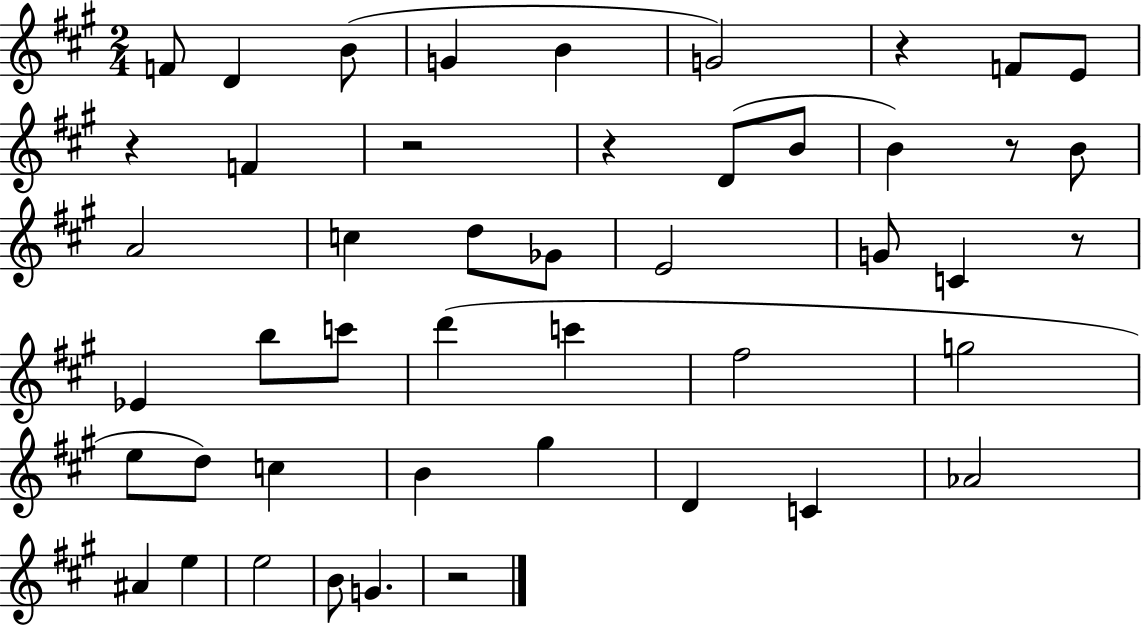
F4/e D4/q B4/e G4/q B4/q G4/h R/q F4/e E4/e R/q F4/q R/h R/q D4/e B4/e B4/q R/e B4/e A4/h C5/q D5/e Gb4/e E4/h G4/e C4/q R/e Eb4/q B5/e C6/e D6/q C6/q F#5/h G5/h E5/e D5/e C5/q B4/q G#5/q D4/q C4/q Ab4/h A#4/q E5/q E5/h B4/e G4/q. R/h